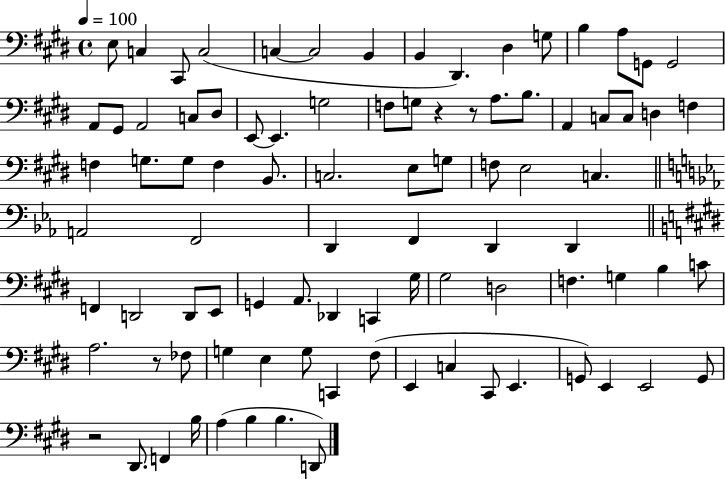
{
  \clef bass
  \time 4/4
  \defaultTimeSignature
  \key e \major
  \tempo 4 = 100
  e8 c4 cis,8 c2( | c4~ c2 b,4 | b,4 dis,4.) dis4 g8 | b4 a8 g,8 g,2 | \break a,8 gis,8 a,2 c8 dis8 | e,8~ e,4. g2 | f8 g8 r4 r8 a8. b8. | a,4 c8 c8 d4 f4 | \break f4 g8. g8 f4 b,8. | c2. e8 g8 | f8 e2 c4. | \bar "||" \break \key ees \major a,2 f,2 | d,4 f,4 d,4 d,4 | \bar "||" \break \key e \major f,4 d,2 d,8 e,8 | g,4 a,8. des,4 c,4 gis16 | gis2 d2 | f4. g4 b4 c'8 | \break a2. r8 fes8 | g4 e4 g8 c,4 fis8( | e,4 c4 cis,8 e,4. | g,8) e,4 e,2 g,8 | \break r2 dis,8. f,4 b16 | a4( b4 b4. d,8) | \bar "|."
}